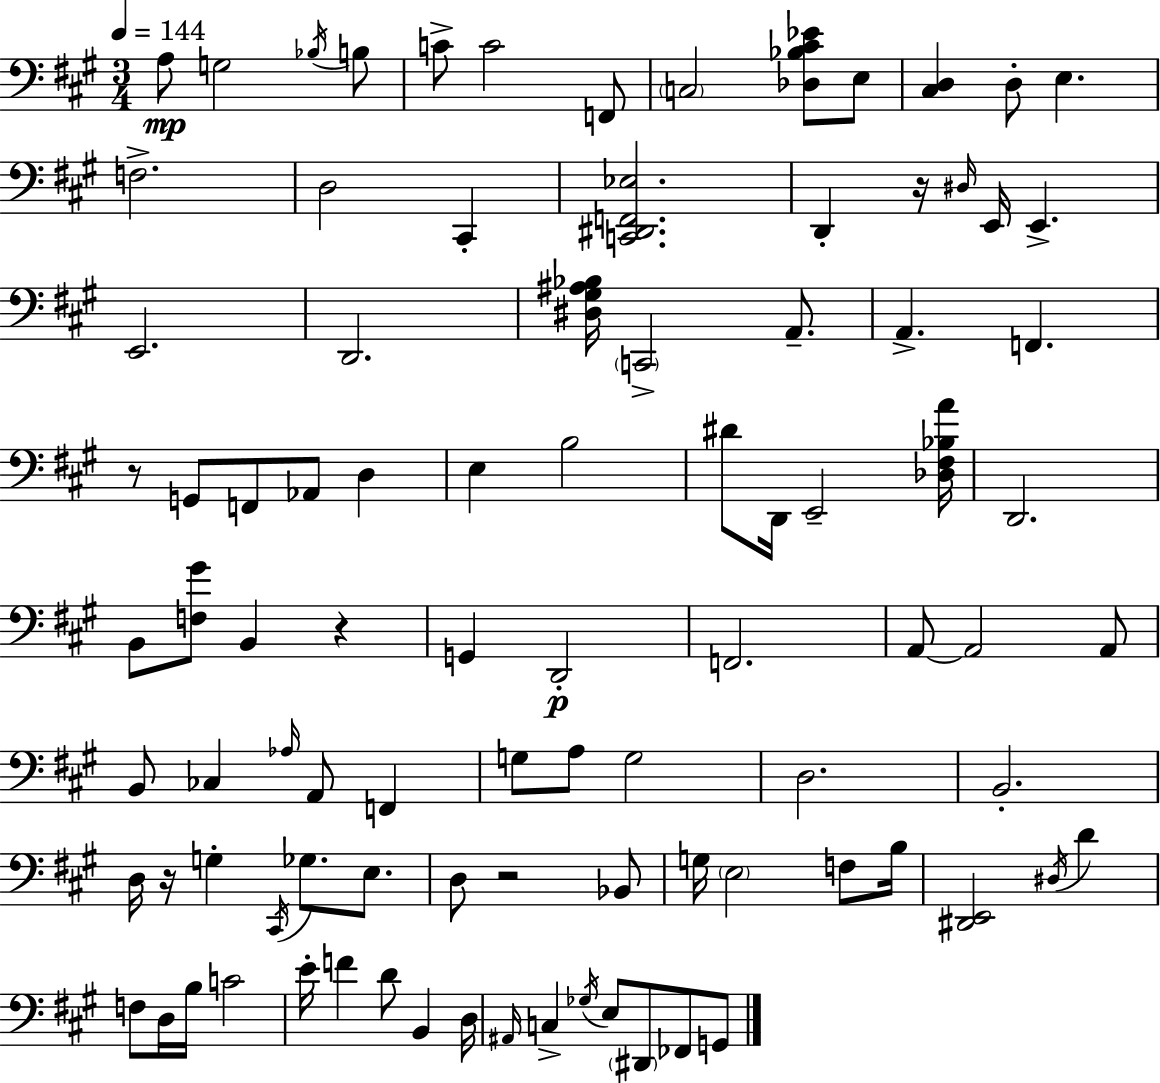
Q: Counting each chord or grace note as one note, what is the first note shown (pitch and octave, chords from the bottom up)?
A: A3